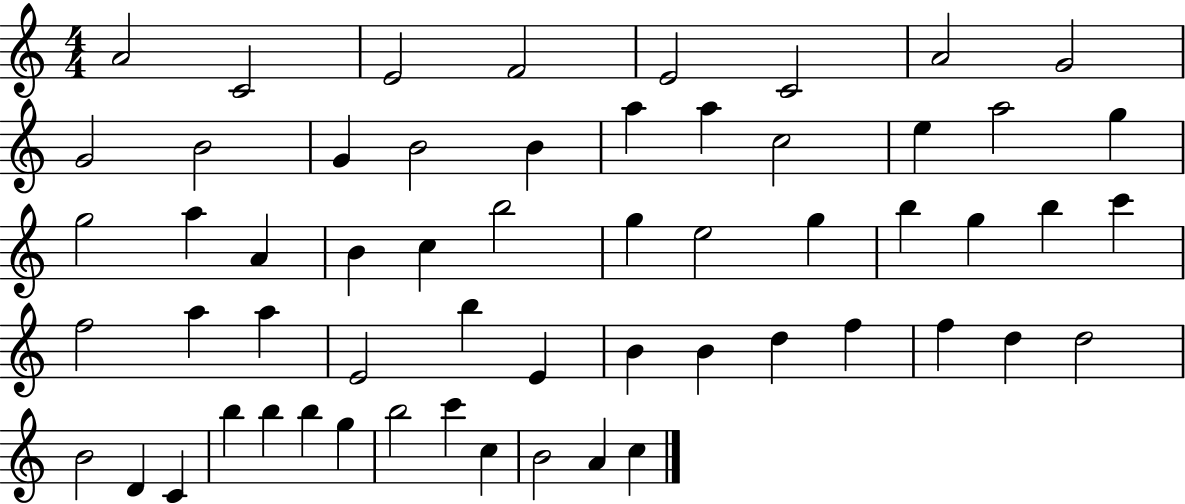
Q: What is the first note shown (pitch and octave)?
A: A4